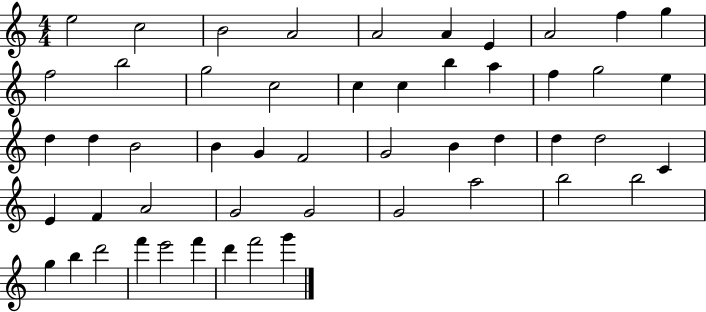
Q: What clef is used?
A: treble